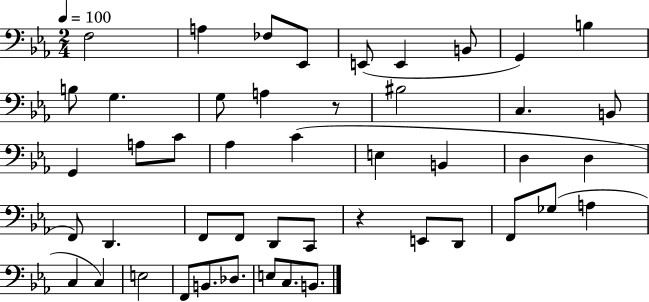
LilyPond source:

{
  \clef bass
  \numericTimeSignature
  \time 2/4
  \key ees \major
  \tempo 4 = 100
  f2 | a4 fes8 ees,8 | e,8( e,4 b,8 | g,4) b4 | \break b8 g4. | g8 a4 r8 | bis2 | c4. b,8 | \break g,4 a8 c'8 | aes4 c'4( | e4 b,4 | d4 d4 | \break f,8) d,4. | f,8 f,8 d,8 c,8 | r4 e,8 d,8 | f,8 ges8( a4 | \break c4 c4) | e2 | f,8 b,8. des8. | e8 c8. b,8. | \break \bar "|."
}